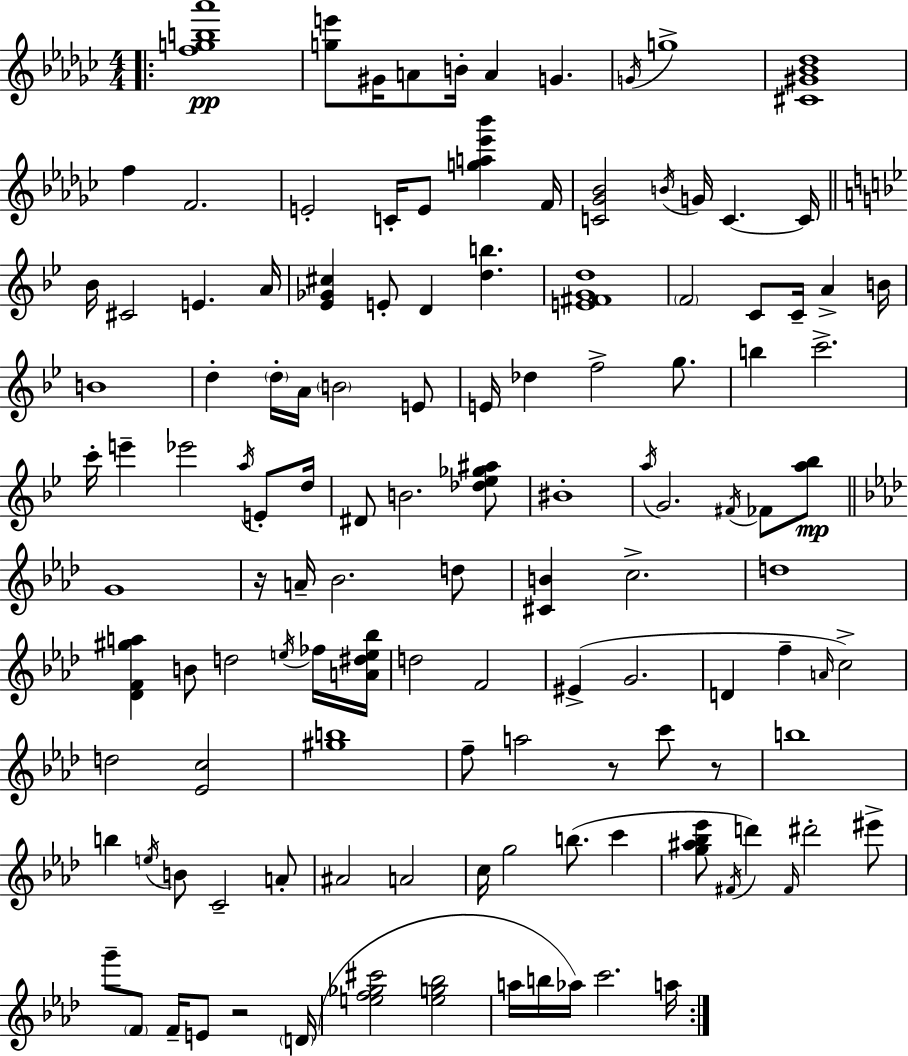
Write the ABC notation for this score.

X:1
T:
M:4/4
L:1/8
K:Ebm
|: !pp![f=g=ba']8 | [=g=e'] ^G/2 =A .=B/2 =A2 =G3 | {/=G/2} !accent!=g8 | [^C^GBd]8 |
f2 F6 | .=E4 .=C/2 =E [=g=a_e'b']2 F/2 | [=CGB]4 {/=B/2} =G/2 =C3- =C/2 ||
K:Gm
B/2 ^C4 =E3 A/2 | [E_G^c]2 .=E D2 [d=b]3 | [=E^FGd]8 | F4 C !tenuto!C/2 !accent!A2 =B/2 |
=B8 | .d2 .d/2 A/2 =B4 =E | =E/2 _d2 !accent!f4 g3/2 | =b2 !accent!c'6 |
.c'/2 !tenuto!=e'2 _e'4 {/a/2} .=E d/2 | ^D =B6 [_de_g^a] | .^B8 | {/a/2} G6 {/^F/2} _F !mp![ab] ||
K:Ab
G8 | z/2 !tenuto!=A/2 B6 =d | [^C=B]2 !accent!=c6 | =d8 |
[DF^g=a]2 =B =d4 {/=e/2} _f/2 [=A^d=e_b]/2 | =d4 F4 | (!accent!^E2 G6 | =D2 !tenuto!f2 {=A/2} !accent!c4) |
=d4 [Ec]4 | [^g=b]8 | !tenuto!f =a4 z c' z | =b8 |
=b2 {/=e/2} =B !tenuto!C4 .=A | ^A4 =A4 | c/2 g4 (=b3/2 c'2 | [g^abe'] {/^F/2} =d'2) {^F/2} .^d'4 !accent!^e' |
!tenuto!g' F !tenuto!F/2 =E z4 (=D/2 | [=ef_g^c']4 [=e=gb]4 | =a/2 =b/2 _a/2) c'6 =a/2 :|